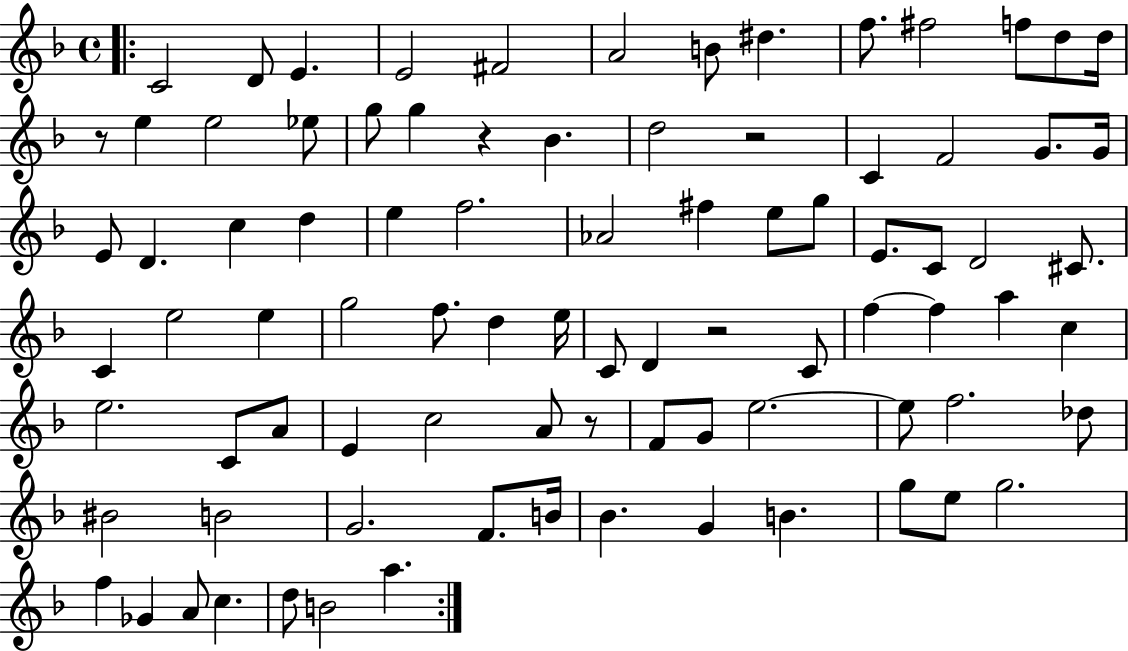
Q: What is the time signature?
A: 4/4